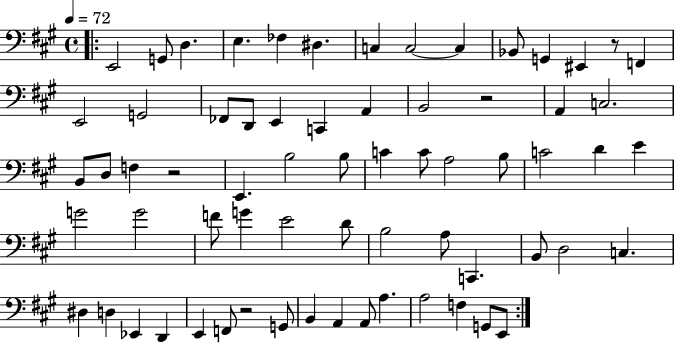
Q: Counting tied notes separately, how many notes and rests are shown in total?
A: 67